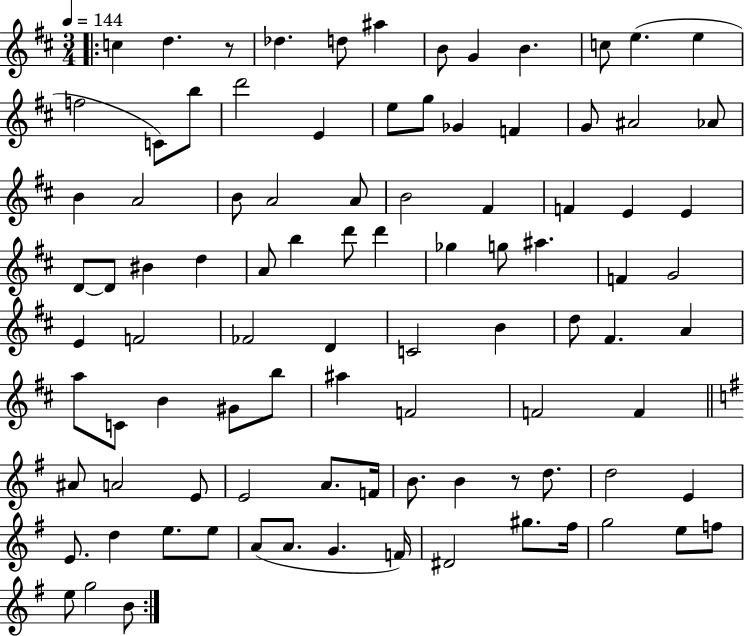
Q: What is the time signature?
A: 3/4